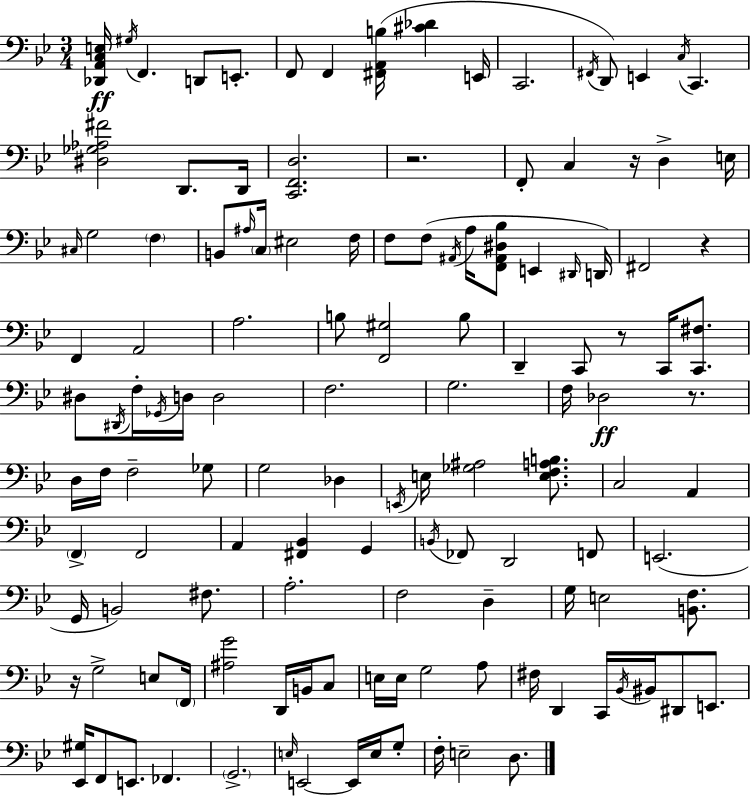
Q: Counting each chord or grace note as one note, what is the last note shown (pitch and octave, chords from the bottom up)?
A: D3